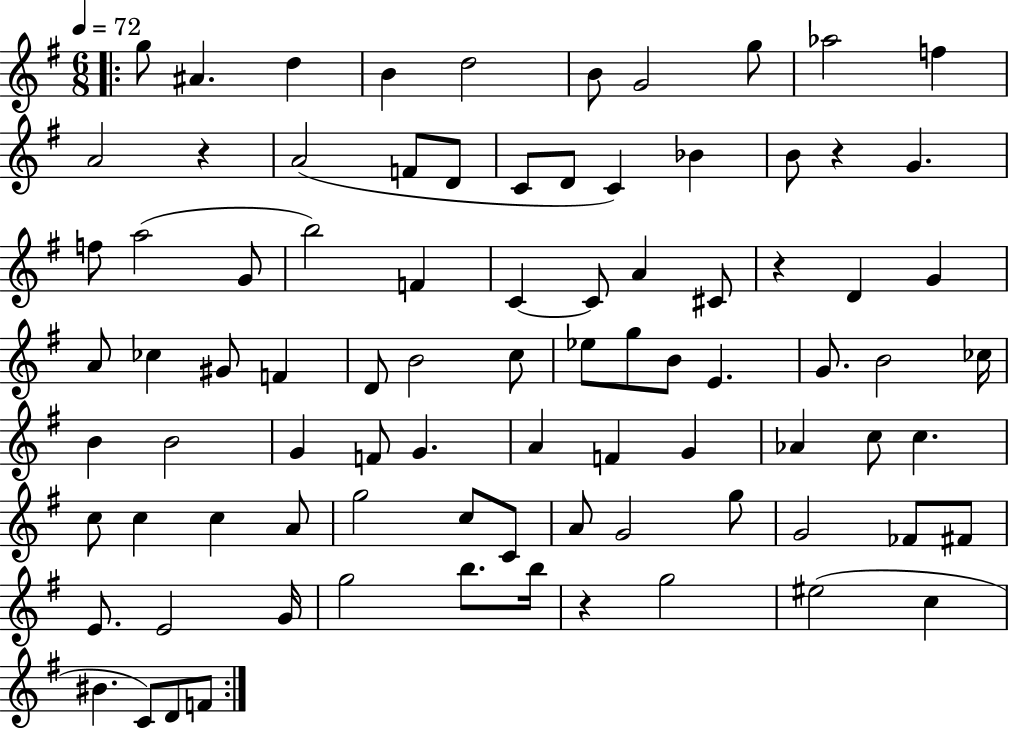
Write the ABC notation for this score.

X:1
T:
M:6/8
L:1/8
Q:1/4=72
K:G
|: g ^A3 d2 | B2 d4 | B G4 g | _a4 =f2 |
A4 z2 | (A4 =F D | C D C2) _B2 | B z2 G3 |
=f (a4 G | b4) =F2 | C2- C A2 ^C | z2 D2 G2 |
A _c2 ^G =F2 | D B4 c | _e g B =E3 | G3/2 B4 _c/2 |
B2 B4 | G2 =F G3 | A2 =F2 G2 | _A2 c c3 |
c c2 c2 A | g4 c C | A G4 g | G4 _F ^F |
E3/2 E4 G/2 | g4 b3/2 b/2 | z2 g4 | (^e4 c2 |
^B3 C) D =F :|